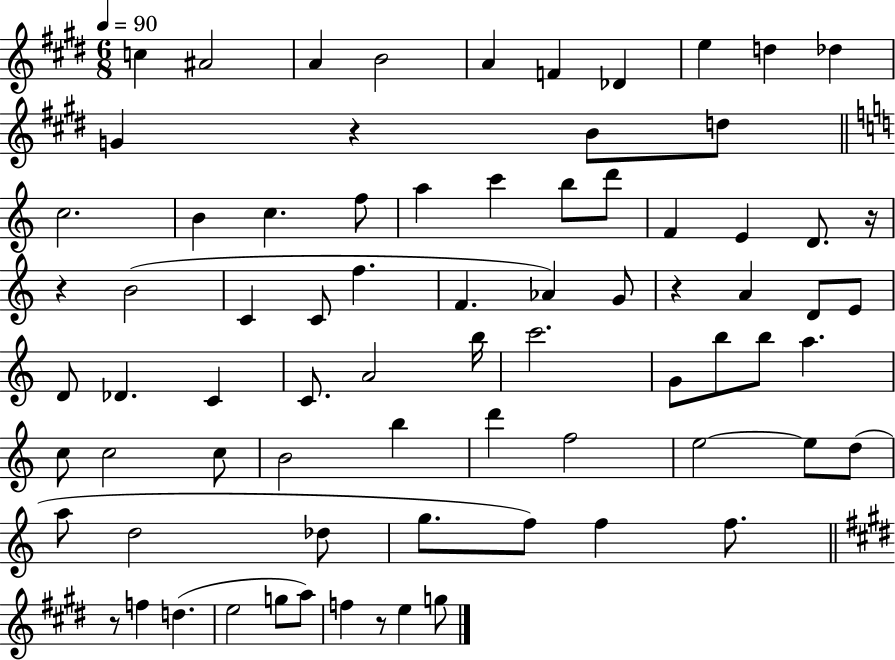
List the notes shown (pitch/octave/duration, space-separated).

C5/q A#4/h A4/q B4/h A4/q F4/q Db4/q E5/q D5/q Db5/q G4/q R/q B4/e D5/e C5/h. B4/q C5/q. F5/e A5/q C6/q B5/e D6/e F4/q E4/q D4/e. R/s R/q B4/h C4/q C4/e F5/q. F4/q. Ab4/q G4/e R/q A4/q D4/e E4/e D4/e Db4/q. C4/q C4/e. A4/h B5/s C6/h. G4/e B5/e B5/e A5/q. C5/e C5/h C5/e B4/h B5/q D6/q F5/h E5/h E5/e D5/e A5/e D5/h Db5/e G5/e. F5/e F5/q F5/e. R/e F5/q D5/q. E5/h G5/e A5/e F5/q R/e E5/q G5/e